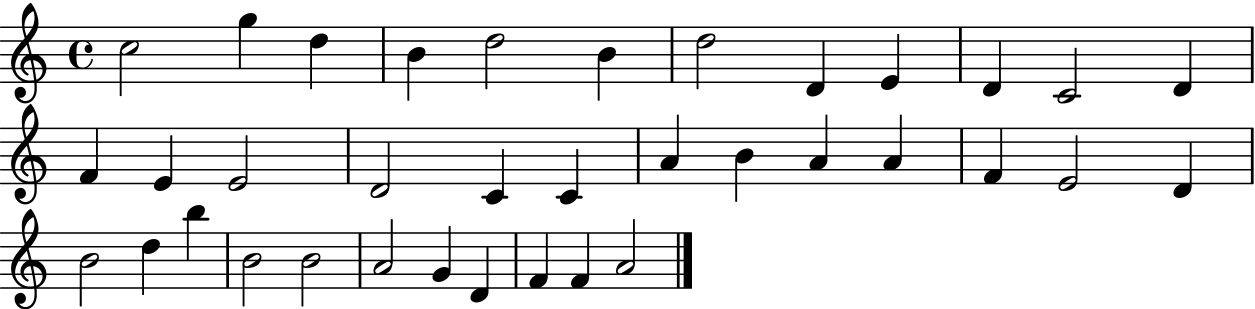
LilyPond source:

{
  \clef treble
  \time 4/4
  \defaultTimeSignature
  \key c \major
  c''2 g''4 d''4 | b'4 d''2 b'4 | d''2 d'4 e'4 | d'4 c'2 d'4 | \break f'4 e'4 e'2 | d'2 c'4 c'4 | a'4 b'4 a'4 a'4 | f'4 e'2 d'4 | \break b'2 d''4 b''4 | b'2 b'2 | a'2 g'4 d'4 | f'4 f'4 a'2 | \break \bar "|."
}